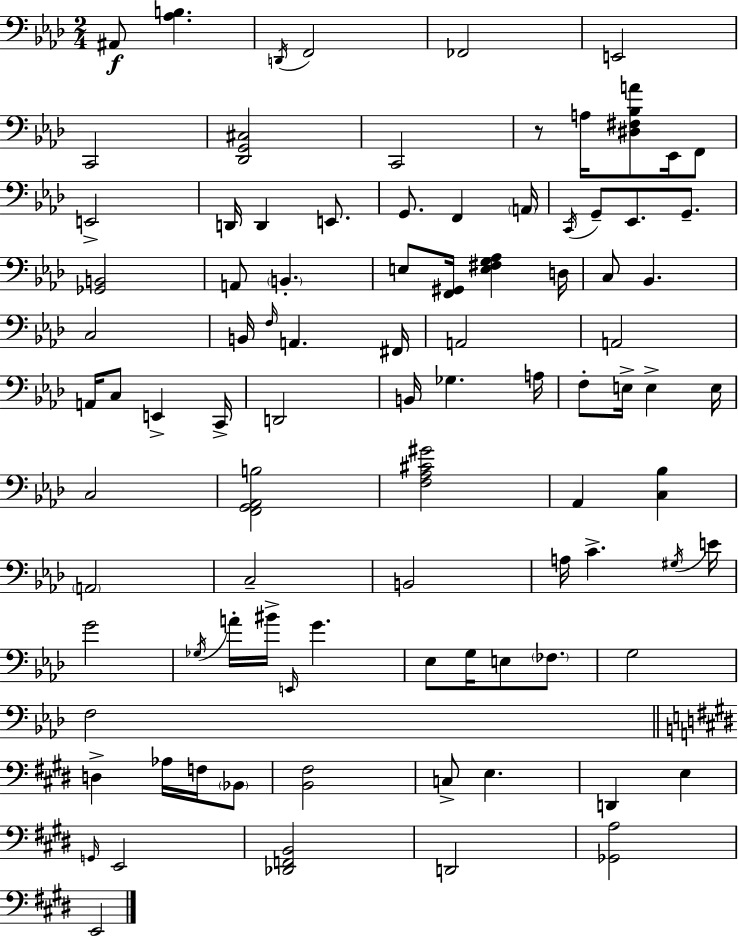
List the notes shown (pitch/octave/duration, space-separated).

A#2/e [Ab3,B3]/q. {D2/s} F2/h Fb2/h E2/h C2/h [Db2,G2,C#3]/h C2/h R/e A3/s [D#3,F#3,Bb3,A4]/e Eb2/s F2/e E2/h D2/s D2/q E2/e. G2/e. F2/q A2/s {C2/s} G2/e Eb2/e. G2/e. [Gb2,B2]/h A2/e B2/q. E3/e [F2,G#2]/s [E3,F#3,G3,Ab3]/q D3/s C3/e Bb2/q. C3/h B2/s {F3/s} A2/q. F#2/s A2/h A2/h A2/s C3/e E2/q C2/s D2/h B2/s Gb3/q. A3/s F3/e E3/s E3/q E3/s C3/h [F2,G2,Ab2,B3]/h [F3,Ab3,C#4,G#4]/h Ab2/q [C3,Bb3]/q A2/h C3/h B2/h A3/s C4/q. {G#3/s} E4/s G4/h {Gb3/s} A4/s B#4/s {E2/s} G4/q. Eb3/e G3/s E3/e Fb3/e. G3/h F3/h D3/q Ab3/s F3/s Bb2/e [B2,F#3]/h C3/e E3/q. D2/q E3/q {G2/s} E2/h [Db2,F2,B2]/h D2/h [Gb2,A3]/h E2/h